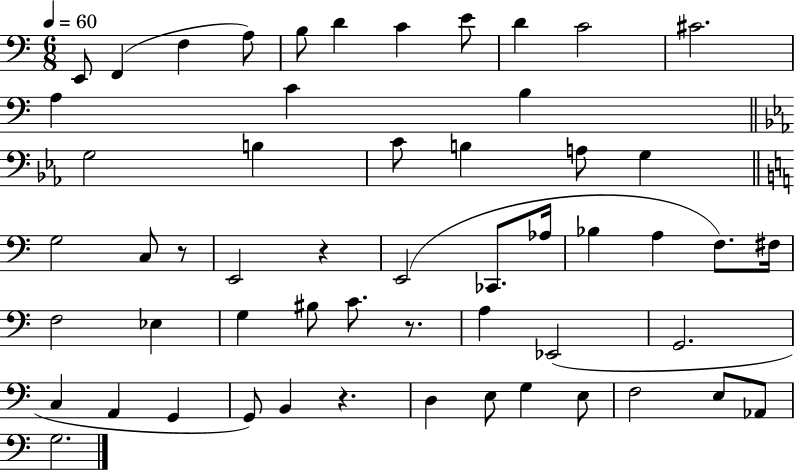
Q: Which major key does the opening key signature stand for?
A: C major